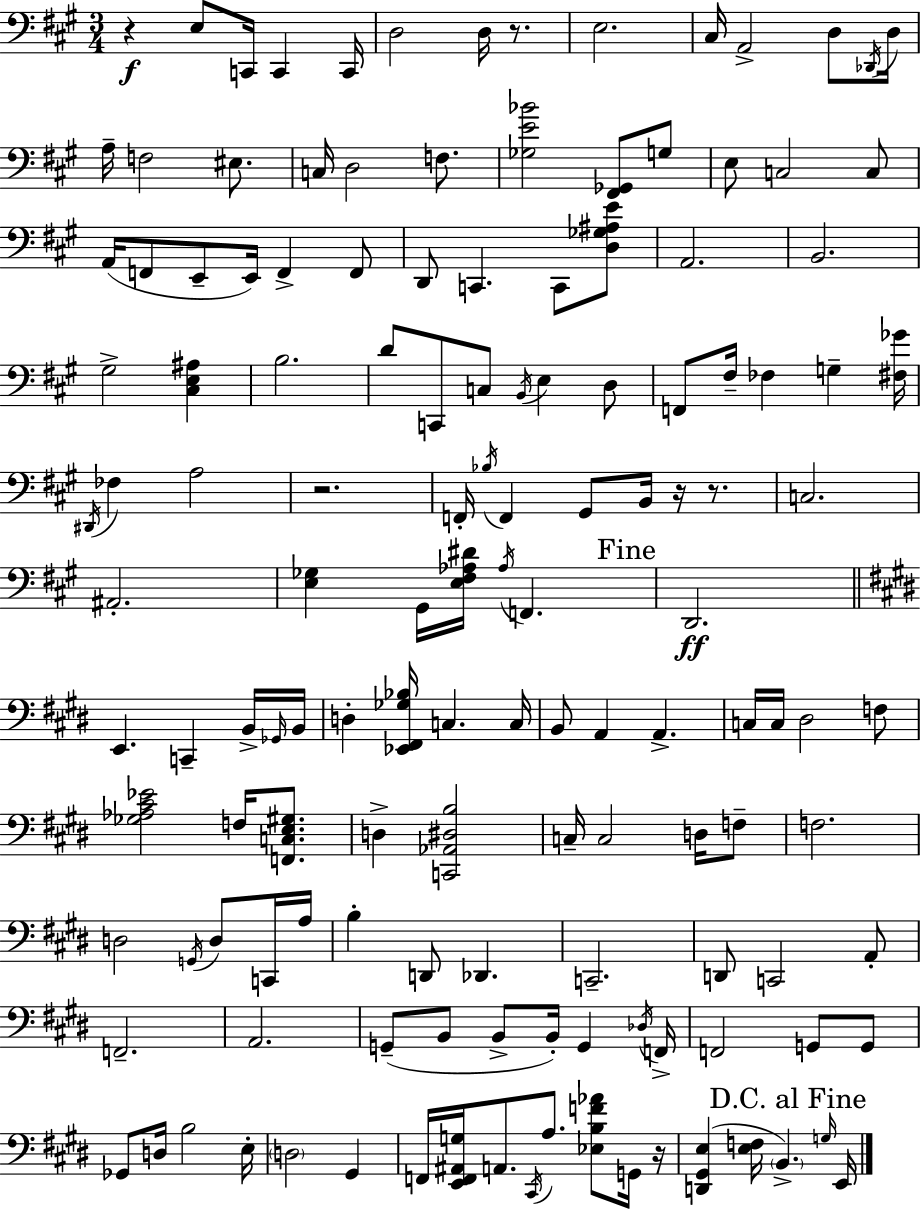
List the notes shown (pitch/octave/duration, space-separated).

R/q E3/e C2/s C2/q C2/s D3/h D3/s R/e. E3/h. C#3/s A2/h D3/e {Db2/s} D3/s A3/s F3/h E#3/e. C3/s D3/h F3/e. [Gb3,E4,Bb4]/h [F#2,Gb2]/e G3/e E3/e C3/h C3/e A2/s F2/e E2/e E2/s F2/q F2/e D2/e C2/q. C2/e [D3,Gb3,A#3,E4]/e A2/h. B2/h. G#3/h [C#3,E3,A#3]/q B3/h. D4/e C2/e C3/e {B2/s} E3/q D3/e F2/e F#3/s Fb3/q G3/q [F#3,Gb4]/s {D#2/s} Fb3/q A3/h R/h. F2/s {Bb3/s} F2/q G#2/e B2/s R/s R/e. C3/h. A#2/h. [E3,Gb3]/q G#2/s [E3,F#3,Ab3,D#4]/s {Ab3/s} F2/q. D2/h. E2/q. C2/q B2/s {Gb2/s} B2/s D3/q [Eb2,F#2,Gb3,Bb3]/s C3/q. C3/s B2/e A2/q A2/q. C3/s C3/s D#3/h F3/e [Gb3,Ab3,C#4,Eb4]/h F3/s [F2,C3,E3,G#3]/e. D3/q [C2,Ab2,D#3,B3]/h C3/s C3/h D3/s F3/e F3/h. D3/h {G2/s} D3/e C2/s A3/s B3/q D2/e Db2/q. C2/h. D2/e C2/h A2/e F2/h. A2/h. G2/e B2/e B2/e B2/s G2/q {Db3/s} F2/s F2/h G2/e G2/e Gb2/e D3/s B3/h E3/s D3/h G#2/q F2/s [E2,F2,A#2,G3]/s A2/e. {C#2/s} A3/e. [Eb3,B3,F4,Ab4]/e G2/s R/s [D2,G#2,E3]/q [E3,F3]/s B2/q. {G3/s} E2/s